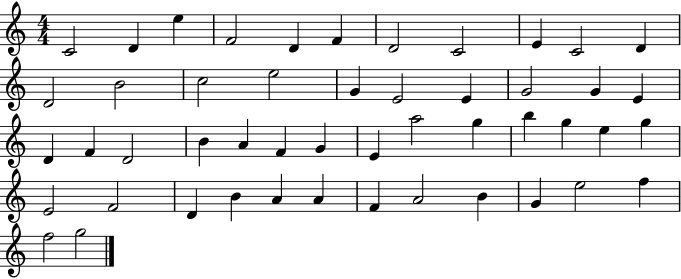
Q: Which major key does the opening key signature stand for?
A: C major